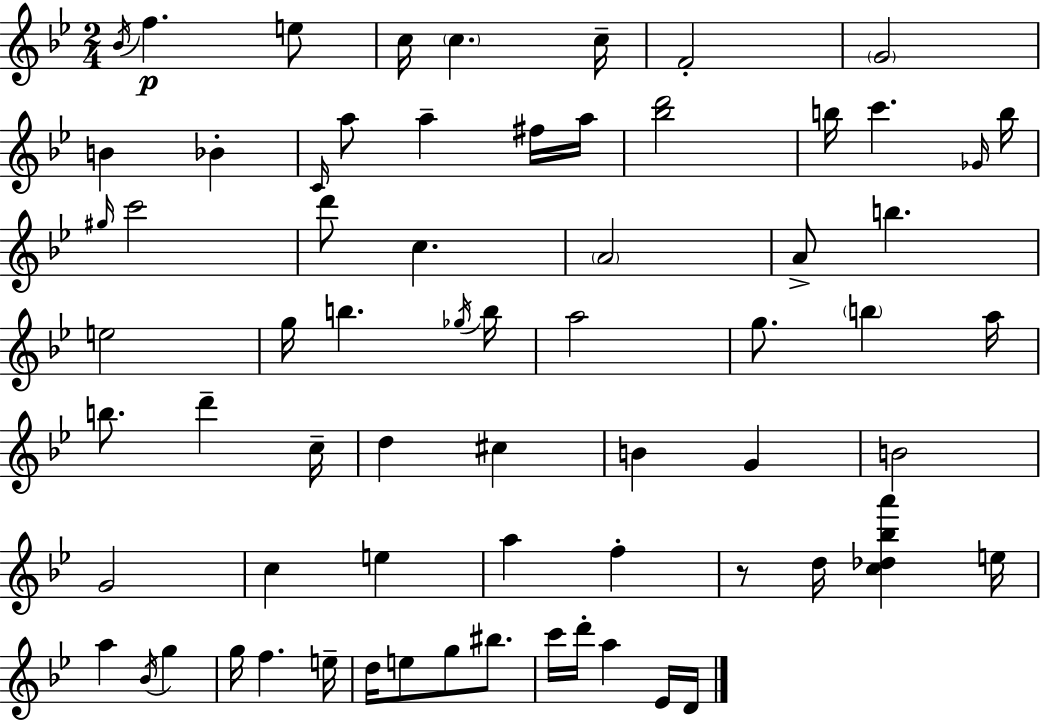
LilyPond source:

{
  \clef treble
  \numericTimeSignature
  \time 2/4
  \key g \minor
  \acciaccatura { bes'16 }\p f''4. e''8 | c''16 \parenthesize c''4. c''16-- | f'2-. | \parenthesize g'2 | \break b'4 bes'4-. | \grace { c'16 } a''8 a''4-- fis''16 a''16 | <bes'' d'''>2 | b''16 c'''4. \grace { ges'16 } b''16 | \break \grace { gis''16 } c'''2 | d'''8 c''4. | \parenthesize a'2 | a'8-> b''4. | \break e''2 | g''16 b''4. \acciaccatura { ges''16 } b''16 | a''2 | g''8. \parenthesize b''4 a''16 | \break b''8. d'''4-- c''16-- | d''4 cis''4 | b'4 g'4 | b'2 | \break g'2 | c''4 e''4 | a''4 f''4-. | r8 d''16 <c'' des'' bes'' a'''>4 e''16 | \break a''4 \acciaccatura { bes'16 } g''4 | g''16 f''4. e''16-- | d''16 e''8 g''8 bis''8. | c'''16 d'''16-. a''4 ees'16 d'16 | \break \bar "|."
}